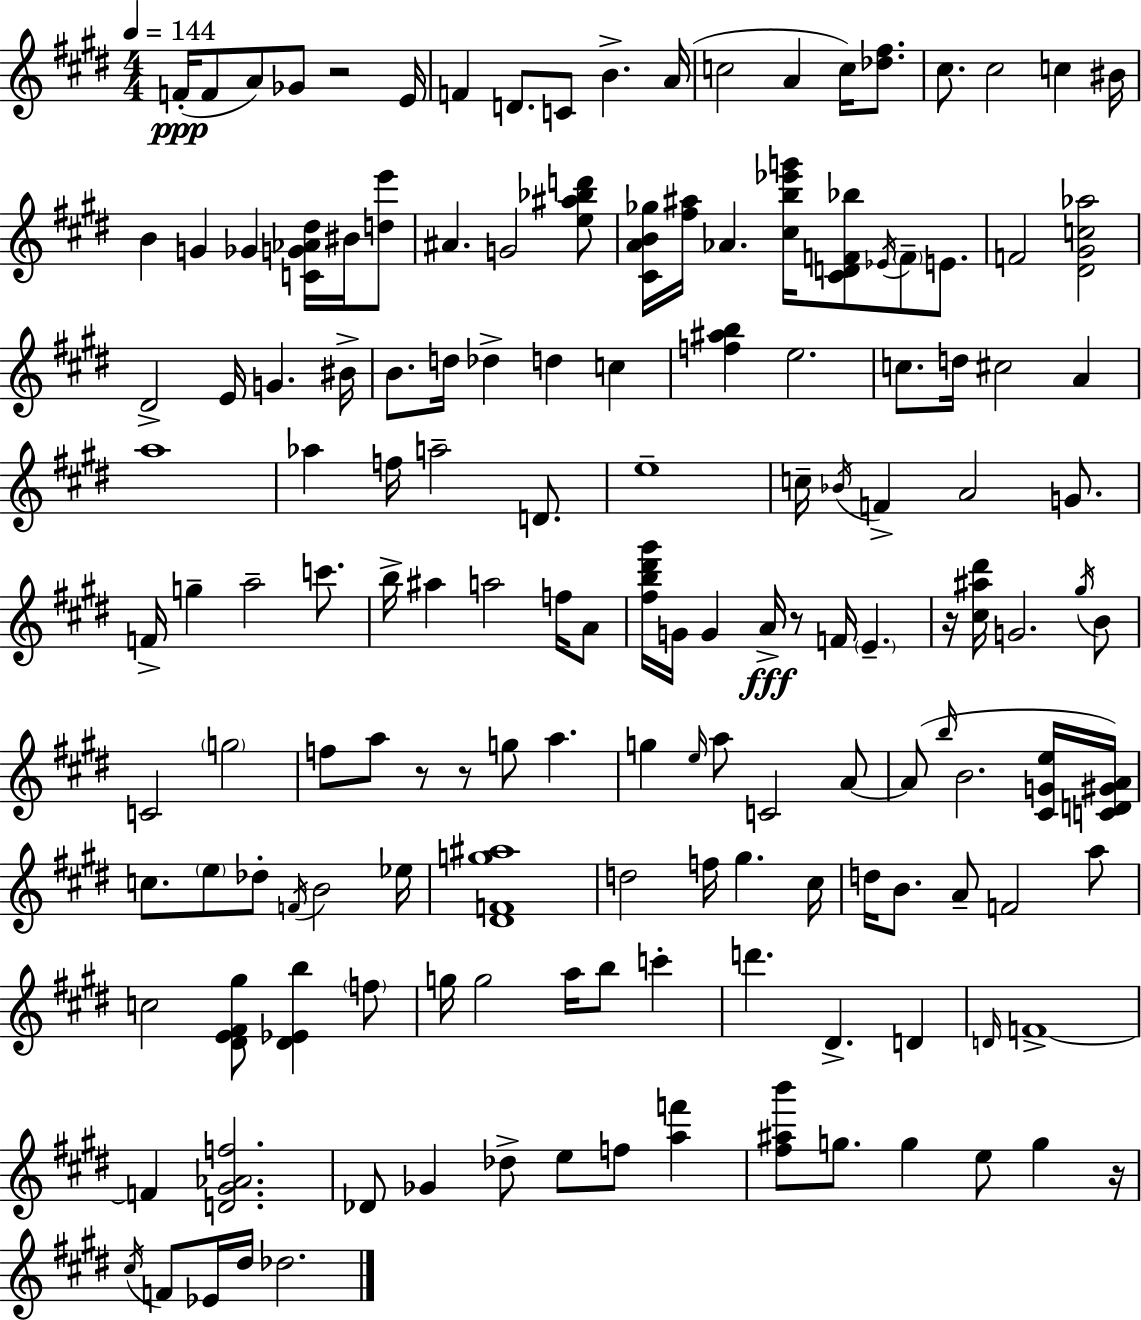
F4/s F4/e A4/e Gb4/e R/h E4/s F4/q D4/e. C4/e B4/q. A4/s C5/h A4/q C5/s [Db5,F#5]/e. C#5/e. C#5/h C5/q B#4/s B4/q G4/q Gb4/q [C4,G4,Ab4,D#5]/s B#4/s [D5,E6]/e A#4/q. G4/h [E5,A#5,Bb5,D6]/e [C#4,A4,B4,Gb5]/s [F#5,A#5]/s Ab4/q. [C#5,B5,Eb6,G6]/s [C#4,D4,F4,Bb5]/e {Eb4/s} F4/e E4/e. F4/h [D#4,G#4,C5,Ab5]/h D#4/h E4/s G4/q. B#4/s B4/e. D5/s Db5/q D5/q C5/q [F5,A#5,B5]/q E5/h. C5/e. D5/s C#5/h A4/q A5/w Ab5/q F5/s A5/h D4/e. E5/w C5/s {Bb4/s} F4/q A4/h G4/e. F4/s G5/q A5/h C6/e. B5/s A#5/q A5/h F5/s A4/e [F#5,B5,D#6,G#6]/s G4/s G4/q A4/s R/e F4/s E4/q. R/s [C#5,A#5,D#6]/s G4/h. {G#5/s} B4/e C4/h G5/h F5/e A5/e R/e R/e G5/e A5/q. G5/q {E5/s} A5/e C4/h A4/e A4/e {B5/s} B4/h. [C#4,G4,E5]/s [C4,D4,G#4,A4]/s C5/e. E5/e Db5/e {F4/s} B4/h Eb5/s [D#4,F4,G5,A#5]/w D5/h F5/s G#5/q. C#5/s D5/s B4/e. A4/e F4/h A5/e C5/h [D#4,E4,F#4,G#5]/e [D#4,Eb4,B5]/q F5/e G5/s G5/h A5/s B5/e C6/q D6/q. D#4/q. D4/q {D4/s} F4/w F4/q [D4,G#4,Ab4,F5]/h. Db4/e Gb4/q Db5/e E5/e F5/e [A5,F6]/q [F#5,A#5,B6]/e G5/e. G5/q E5/e G5/q R/s {C#5/s} F4/e Eb4/s D#5/s Db5/h.